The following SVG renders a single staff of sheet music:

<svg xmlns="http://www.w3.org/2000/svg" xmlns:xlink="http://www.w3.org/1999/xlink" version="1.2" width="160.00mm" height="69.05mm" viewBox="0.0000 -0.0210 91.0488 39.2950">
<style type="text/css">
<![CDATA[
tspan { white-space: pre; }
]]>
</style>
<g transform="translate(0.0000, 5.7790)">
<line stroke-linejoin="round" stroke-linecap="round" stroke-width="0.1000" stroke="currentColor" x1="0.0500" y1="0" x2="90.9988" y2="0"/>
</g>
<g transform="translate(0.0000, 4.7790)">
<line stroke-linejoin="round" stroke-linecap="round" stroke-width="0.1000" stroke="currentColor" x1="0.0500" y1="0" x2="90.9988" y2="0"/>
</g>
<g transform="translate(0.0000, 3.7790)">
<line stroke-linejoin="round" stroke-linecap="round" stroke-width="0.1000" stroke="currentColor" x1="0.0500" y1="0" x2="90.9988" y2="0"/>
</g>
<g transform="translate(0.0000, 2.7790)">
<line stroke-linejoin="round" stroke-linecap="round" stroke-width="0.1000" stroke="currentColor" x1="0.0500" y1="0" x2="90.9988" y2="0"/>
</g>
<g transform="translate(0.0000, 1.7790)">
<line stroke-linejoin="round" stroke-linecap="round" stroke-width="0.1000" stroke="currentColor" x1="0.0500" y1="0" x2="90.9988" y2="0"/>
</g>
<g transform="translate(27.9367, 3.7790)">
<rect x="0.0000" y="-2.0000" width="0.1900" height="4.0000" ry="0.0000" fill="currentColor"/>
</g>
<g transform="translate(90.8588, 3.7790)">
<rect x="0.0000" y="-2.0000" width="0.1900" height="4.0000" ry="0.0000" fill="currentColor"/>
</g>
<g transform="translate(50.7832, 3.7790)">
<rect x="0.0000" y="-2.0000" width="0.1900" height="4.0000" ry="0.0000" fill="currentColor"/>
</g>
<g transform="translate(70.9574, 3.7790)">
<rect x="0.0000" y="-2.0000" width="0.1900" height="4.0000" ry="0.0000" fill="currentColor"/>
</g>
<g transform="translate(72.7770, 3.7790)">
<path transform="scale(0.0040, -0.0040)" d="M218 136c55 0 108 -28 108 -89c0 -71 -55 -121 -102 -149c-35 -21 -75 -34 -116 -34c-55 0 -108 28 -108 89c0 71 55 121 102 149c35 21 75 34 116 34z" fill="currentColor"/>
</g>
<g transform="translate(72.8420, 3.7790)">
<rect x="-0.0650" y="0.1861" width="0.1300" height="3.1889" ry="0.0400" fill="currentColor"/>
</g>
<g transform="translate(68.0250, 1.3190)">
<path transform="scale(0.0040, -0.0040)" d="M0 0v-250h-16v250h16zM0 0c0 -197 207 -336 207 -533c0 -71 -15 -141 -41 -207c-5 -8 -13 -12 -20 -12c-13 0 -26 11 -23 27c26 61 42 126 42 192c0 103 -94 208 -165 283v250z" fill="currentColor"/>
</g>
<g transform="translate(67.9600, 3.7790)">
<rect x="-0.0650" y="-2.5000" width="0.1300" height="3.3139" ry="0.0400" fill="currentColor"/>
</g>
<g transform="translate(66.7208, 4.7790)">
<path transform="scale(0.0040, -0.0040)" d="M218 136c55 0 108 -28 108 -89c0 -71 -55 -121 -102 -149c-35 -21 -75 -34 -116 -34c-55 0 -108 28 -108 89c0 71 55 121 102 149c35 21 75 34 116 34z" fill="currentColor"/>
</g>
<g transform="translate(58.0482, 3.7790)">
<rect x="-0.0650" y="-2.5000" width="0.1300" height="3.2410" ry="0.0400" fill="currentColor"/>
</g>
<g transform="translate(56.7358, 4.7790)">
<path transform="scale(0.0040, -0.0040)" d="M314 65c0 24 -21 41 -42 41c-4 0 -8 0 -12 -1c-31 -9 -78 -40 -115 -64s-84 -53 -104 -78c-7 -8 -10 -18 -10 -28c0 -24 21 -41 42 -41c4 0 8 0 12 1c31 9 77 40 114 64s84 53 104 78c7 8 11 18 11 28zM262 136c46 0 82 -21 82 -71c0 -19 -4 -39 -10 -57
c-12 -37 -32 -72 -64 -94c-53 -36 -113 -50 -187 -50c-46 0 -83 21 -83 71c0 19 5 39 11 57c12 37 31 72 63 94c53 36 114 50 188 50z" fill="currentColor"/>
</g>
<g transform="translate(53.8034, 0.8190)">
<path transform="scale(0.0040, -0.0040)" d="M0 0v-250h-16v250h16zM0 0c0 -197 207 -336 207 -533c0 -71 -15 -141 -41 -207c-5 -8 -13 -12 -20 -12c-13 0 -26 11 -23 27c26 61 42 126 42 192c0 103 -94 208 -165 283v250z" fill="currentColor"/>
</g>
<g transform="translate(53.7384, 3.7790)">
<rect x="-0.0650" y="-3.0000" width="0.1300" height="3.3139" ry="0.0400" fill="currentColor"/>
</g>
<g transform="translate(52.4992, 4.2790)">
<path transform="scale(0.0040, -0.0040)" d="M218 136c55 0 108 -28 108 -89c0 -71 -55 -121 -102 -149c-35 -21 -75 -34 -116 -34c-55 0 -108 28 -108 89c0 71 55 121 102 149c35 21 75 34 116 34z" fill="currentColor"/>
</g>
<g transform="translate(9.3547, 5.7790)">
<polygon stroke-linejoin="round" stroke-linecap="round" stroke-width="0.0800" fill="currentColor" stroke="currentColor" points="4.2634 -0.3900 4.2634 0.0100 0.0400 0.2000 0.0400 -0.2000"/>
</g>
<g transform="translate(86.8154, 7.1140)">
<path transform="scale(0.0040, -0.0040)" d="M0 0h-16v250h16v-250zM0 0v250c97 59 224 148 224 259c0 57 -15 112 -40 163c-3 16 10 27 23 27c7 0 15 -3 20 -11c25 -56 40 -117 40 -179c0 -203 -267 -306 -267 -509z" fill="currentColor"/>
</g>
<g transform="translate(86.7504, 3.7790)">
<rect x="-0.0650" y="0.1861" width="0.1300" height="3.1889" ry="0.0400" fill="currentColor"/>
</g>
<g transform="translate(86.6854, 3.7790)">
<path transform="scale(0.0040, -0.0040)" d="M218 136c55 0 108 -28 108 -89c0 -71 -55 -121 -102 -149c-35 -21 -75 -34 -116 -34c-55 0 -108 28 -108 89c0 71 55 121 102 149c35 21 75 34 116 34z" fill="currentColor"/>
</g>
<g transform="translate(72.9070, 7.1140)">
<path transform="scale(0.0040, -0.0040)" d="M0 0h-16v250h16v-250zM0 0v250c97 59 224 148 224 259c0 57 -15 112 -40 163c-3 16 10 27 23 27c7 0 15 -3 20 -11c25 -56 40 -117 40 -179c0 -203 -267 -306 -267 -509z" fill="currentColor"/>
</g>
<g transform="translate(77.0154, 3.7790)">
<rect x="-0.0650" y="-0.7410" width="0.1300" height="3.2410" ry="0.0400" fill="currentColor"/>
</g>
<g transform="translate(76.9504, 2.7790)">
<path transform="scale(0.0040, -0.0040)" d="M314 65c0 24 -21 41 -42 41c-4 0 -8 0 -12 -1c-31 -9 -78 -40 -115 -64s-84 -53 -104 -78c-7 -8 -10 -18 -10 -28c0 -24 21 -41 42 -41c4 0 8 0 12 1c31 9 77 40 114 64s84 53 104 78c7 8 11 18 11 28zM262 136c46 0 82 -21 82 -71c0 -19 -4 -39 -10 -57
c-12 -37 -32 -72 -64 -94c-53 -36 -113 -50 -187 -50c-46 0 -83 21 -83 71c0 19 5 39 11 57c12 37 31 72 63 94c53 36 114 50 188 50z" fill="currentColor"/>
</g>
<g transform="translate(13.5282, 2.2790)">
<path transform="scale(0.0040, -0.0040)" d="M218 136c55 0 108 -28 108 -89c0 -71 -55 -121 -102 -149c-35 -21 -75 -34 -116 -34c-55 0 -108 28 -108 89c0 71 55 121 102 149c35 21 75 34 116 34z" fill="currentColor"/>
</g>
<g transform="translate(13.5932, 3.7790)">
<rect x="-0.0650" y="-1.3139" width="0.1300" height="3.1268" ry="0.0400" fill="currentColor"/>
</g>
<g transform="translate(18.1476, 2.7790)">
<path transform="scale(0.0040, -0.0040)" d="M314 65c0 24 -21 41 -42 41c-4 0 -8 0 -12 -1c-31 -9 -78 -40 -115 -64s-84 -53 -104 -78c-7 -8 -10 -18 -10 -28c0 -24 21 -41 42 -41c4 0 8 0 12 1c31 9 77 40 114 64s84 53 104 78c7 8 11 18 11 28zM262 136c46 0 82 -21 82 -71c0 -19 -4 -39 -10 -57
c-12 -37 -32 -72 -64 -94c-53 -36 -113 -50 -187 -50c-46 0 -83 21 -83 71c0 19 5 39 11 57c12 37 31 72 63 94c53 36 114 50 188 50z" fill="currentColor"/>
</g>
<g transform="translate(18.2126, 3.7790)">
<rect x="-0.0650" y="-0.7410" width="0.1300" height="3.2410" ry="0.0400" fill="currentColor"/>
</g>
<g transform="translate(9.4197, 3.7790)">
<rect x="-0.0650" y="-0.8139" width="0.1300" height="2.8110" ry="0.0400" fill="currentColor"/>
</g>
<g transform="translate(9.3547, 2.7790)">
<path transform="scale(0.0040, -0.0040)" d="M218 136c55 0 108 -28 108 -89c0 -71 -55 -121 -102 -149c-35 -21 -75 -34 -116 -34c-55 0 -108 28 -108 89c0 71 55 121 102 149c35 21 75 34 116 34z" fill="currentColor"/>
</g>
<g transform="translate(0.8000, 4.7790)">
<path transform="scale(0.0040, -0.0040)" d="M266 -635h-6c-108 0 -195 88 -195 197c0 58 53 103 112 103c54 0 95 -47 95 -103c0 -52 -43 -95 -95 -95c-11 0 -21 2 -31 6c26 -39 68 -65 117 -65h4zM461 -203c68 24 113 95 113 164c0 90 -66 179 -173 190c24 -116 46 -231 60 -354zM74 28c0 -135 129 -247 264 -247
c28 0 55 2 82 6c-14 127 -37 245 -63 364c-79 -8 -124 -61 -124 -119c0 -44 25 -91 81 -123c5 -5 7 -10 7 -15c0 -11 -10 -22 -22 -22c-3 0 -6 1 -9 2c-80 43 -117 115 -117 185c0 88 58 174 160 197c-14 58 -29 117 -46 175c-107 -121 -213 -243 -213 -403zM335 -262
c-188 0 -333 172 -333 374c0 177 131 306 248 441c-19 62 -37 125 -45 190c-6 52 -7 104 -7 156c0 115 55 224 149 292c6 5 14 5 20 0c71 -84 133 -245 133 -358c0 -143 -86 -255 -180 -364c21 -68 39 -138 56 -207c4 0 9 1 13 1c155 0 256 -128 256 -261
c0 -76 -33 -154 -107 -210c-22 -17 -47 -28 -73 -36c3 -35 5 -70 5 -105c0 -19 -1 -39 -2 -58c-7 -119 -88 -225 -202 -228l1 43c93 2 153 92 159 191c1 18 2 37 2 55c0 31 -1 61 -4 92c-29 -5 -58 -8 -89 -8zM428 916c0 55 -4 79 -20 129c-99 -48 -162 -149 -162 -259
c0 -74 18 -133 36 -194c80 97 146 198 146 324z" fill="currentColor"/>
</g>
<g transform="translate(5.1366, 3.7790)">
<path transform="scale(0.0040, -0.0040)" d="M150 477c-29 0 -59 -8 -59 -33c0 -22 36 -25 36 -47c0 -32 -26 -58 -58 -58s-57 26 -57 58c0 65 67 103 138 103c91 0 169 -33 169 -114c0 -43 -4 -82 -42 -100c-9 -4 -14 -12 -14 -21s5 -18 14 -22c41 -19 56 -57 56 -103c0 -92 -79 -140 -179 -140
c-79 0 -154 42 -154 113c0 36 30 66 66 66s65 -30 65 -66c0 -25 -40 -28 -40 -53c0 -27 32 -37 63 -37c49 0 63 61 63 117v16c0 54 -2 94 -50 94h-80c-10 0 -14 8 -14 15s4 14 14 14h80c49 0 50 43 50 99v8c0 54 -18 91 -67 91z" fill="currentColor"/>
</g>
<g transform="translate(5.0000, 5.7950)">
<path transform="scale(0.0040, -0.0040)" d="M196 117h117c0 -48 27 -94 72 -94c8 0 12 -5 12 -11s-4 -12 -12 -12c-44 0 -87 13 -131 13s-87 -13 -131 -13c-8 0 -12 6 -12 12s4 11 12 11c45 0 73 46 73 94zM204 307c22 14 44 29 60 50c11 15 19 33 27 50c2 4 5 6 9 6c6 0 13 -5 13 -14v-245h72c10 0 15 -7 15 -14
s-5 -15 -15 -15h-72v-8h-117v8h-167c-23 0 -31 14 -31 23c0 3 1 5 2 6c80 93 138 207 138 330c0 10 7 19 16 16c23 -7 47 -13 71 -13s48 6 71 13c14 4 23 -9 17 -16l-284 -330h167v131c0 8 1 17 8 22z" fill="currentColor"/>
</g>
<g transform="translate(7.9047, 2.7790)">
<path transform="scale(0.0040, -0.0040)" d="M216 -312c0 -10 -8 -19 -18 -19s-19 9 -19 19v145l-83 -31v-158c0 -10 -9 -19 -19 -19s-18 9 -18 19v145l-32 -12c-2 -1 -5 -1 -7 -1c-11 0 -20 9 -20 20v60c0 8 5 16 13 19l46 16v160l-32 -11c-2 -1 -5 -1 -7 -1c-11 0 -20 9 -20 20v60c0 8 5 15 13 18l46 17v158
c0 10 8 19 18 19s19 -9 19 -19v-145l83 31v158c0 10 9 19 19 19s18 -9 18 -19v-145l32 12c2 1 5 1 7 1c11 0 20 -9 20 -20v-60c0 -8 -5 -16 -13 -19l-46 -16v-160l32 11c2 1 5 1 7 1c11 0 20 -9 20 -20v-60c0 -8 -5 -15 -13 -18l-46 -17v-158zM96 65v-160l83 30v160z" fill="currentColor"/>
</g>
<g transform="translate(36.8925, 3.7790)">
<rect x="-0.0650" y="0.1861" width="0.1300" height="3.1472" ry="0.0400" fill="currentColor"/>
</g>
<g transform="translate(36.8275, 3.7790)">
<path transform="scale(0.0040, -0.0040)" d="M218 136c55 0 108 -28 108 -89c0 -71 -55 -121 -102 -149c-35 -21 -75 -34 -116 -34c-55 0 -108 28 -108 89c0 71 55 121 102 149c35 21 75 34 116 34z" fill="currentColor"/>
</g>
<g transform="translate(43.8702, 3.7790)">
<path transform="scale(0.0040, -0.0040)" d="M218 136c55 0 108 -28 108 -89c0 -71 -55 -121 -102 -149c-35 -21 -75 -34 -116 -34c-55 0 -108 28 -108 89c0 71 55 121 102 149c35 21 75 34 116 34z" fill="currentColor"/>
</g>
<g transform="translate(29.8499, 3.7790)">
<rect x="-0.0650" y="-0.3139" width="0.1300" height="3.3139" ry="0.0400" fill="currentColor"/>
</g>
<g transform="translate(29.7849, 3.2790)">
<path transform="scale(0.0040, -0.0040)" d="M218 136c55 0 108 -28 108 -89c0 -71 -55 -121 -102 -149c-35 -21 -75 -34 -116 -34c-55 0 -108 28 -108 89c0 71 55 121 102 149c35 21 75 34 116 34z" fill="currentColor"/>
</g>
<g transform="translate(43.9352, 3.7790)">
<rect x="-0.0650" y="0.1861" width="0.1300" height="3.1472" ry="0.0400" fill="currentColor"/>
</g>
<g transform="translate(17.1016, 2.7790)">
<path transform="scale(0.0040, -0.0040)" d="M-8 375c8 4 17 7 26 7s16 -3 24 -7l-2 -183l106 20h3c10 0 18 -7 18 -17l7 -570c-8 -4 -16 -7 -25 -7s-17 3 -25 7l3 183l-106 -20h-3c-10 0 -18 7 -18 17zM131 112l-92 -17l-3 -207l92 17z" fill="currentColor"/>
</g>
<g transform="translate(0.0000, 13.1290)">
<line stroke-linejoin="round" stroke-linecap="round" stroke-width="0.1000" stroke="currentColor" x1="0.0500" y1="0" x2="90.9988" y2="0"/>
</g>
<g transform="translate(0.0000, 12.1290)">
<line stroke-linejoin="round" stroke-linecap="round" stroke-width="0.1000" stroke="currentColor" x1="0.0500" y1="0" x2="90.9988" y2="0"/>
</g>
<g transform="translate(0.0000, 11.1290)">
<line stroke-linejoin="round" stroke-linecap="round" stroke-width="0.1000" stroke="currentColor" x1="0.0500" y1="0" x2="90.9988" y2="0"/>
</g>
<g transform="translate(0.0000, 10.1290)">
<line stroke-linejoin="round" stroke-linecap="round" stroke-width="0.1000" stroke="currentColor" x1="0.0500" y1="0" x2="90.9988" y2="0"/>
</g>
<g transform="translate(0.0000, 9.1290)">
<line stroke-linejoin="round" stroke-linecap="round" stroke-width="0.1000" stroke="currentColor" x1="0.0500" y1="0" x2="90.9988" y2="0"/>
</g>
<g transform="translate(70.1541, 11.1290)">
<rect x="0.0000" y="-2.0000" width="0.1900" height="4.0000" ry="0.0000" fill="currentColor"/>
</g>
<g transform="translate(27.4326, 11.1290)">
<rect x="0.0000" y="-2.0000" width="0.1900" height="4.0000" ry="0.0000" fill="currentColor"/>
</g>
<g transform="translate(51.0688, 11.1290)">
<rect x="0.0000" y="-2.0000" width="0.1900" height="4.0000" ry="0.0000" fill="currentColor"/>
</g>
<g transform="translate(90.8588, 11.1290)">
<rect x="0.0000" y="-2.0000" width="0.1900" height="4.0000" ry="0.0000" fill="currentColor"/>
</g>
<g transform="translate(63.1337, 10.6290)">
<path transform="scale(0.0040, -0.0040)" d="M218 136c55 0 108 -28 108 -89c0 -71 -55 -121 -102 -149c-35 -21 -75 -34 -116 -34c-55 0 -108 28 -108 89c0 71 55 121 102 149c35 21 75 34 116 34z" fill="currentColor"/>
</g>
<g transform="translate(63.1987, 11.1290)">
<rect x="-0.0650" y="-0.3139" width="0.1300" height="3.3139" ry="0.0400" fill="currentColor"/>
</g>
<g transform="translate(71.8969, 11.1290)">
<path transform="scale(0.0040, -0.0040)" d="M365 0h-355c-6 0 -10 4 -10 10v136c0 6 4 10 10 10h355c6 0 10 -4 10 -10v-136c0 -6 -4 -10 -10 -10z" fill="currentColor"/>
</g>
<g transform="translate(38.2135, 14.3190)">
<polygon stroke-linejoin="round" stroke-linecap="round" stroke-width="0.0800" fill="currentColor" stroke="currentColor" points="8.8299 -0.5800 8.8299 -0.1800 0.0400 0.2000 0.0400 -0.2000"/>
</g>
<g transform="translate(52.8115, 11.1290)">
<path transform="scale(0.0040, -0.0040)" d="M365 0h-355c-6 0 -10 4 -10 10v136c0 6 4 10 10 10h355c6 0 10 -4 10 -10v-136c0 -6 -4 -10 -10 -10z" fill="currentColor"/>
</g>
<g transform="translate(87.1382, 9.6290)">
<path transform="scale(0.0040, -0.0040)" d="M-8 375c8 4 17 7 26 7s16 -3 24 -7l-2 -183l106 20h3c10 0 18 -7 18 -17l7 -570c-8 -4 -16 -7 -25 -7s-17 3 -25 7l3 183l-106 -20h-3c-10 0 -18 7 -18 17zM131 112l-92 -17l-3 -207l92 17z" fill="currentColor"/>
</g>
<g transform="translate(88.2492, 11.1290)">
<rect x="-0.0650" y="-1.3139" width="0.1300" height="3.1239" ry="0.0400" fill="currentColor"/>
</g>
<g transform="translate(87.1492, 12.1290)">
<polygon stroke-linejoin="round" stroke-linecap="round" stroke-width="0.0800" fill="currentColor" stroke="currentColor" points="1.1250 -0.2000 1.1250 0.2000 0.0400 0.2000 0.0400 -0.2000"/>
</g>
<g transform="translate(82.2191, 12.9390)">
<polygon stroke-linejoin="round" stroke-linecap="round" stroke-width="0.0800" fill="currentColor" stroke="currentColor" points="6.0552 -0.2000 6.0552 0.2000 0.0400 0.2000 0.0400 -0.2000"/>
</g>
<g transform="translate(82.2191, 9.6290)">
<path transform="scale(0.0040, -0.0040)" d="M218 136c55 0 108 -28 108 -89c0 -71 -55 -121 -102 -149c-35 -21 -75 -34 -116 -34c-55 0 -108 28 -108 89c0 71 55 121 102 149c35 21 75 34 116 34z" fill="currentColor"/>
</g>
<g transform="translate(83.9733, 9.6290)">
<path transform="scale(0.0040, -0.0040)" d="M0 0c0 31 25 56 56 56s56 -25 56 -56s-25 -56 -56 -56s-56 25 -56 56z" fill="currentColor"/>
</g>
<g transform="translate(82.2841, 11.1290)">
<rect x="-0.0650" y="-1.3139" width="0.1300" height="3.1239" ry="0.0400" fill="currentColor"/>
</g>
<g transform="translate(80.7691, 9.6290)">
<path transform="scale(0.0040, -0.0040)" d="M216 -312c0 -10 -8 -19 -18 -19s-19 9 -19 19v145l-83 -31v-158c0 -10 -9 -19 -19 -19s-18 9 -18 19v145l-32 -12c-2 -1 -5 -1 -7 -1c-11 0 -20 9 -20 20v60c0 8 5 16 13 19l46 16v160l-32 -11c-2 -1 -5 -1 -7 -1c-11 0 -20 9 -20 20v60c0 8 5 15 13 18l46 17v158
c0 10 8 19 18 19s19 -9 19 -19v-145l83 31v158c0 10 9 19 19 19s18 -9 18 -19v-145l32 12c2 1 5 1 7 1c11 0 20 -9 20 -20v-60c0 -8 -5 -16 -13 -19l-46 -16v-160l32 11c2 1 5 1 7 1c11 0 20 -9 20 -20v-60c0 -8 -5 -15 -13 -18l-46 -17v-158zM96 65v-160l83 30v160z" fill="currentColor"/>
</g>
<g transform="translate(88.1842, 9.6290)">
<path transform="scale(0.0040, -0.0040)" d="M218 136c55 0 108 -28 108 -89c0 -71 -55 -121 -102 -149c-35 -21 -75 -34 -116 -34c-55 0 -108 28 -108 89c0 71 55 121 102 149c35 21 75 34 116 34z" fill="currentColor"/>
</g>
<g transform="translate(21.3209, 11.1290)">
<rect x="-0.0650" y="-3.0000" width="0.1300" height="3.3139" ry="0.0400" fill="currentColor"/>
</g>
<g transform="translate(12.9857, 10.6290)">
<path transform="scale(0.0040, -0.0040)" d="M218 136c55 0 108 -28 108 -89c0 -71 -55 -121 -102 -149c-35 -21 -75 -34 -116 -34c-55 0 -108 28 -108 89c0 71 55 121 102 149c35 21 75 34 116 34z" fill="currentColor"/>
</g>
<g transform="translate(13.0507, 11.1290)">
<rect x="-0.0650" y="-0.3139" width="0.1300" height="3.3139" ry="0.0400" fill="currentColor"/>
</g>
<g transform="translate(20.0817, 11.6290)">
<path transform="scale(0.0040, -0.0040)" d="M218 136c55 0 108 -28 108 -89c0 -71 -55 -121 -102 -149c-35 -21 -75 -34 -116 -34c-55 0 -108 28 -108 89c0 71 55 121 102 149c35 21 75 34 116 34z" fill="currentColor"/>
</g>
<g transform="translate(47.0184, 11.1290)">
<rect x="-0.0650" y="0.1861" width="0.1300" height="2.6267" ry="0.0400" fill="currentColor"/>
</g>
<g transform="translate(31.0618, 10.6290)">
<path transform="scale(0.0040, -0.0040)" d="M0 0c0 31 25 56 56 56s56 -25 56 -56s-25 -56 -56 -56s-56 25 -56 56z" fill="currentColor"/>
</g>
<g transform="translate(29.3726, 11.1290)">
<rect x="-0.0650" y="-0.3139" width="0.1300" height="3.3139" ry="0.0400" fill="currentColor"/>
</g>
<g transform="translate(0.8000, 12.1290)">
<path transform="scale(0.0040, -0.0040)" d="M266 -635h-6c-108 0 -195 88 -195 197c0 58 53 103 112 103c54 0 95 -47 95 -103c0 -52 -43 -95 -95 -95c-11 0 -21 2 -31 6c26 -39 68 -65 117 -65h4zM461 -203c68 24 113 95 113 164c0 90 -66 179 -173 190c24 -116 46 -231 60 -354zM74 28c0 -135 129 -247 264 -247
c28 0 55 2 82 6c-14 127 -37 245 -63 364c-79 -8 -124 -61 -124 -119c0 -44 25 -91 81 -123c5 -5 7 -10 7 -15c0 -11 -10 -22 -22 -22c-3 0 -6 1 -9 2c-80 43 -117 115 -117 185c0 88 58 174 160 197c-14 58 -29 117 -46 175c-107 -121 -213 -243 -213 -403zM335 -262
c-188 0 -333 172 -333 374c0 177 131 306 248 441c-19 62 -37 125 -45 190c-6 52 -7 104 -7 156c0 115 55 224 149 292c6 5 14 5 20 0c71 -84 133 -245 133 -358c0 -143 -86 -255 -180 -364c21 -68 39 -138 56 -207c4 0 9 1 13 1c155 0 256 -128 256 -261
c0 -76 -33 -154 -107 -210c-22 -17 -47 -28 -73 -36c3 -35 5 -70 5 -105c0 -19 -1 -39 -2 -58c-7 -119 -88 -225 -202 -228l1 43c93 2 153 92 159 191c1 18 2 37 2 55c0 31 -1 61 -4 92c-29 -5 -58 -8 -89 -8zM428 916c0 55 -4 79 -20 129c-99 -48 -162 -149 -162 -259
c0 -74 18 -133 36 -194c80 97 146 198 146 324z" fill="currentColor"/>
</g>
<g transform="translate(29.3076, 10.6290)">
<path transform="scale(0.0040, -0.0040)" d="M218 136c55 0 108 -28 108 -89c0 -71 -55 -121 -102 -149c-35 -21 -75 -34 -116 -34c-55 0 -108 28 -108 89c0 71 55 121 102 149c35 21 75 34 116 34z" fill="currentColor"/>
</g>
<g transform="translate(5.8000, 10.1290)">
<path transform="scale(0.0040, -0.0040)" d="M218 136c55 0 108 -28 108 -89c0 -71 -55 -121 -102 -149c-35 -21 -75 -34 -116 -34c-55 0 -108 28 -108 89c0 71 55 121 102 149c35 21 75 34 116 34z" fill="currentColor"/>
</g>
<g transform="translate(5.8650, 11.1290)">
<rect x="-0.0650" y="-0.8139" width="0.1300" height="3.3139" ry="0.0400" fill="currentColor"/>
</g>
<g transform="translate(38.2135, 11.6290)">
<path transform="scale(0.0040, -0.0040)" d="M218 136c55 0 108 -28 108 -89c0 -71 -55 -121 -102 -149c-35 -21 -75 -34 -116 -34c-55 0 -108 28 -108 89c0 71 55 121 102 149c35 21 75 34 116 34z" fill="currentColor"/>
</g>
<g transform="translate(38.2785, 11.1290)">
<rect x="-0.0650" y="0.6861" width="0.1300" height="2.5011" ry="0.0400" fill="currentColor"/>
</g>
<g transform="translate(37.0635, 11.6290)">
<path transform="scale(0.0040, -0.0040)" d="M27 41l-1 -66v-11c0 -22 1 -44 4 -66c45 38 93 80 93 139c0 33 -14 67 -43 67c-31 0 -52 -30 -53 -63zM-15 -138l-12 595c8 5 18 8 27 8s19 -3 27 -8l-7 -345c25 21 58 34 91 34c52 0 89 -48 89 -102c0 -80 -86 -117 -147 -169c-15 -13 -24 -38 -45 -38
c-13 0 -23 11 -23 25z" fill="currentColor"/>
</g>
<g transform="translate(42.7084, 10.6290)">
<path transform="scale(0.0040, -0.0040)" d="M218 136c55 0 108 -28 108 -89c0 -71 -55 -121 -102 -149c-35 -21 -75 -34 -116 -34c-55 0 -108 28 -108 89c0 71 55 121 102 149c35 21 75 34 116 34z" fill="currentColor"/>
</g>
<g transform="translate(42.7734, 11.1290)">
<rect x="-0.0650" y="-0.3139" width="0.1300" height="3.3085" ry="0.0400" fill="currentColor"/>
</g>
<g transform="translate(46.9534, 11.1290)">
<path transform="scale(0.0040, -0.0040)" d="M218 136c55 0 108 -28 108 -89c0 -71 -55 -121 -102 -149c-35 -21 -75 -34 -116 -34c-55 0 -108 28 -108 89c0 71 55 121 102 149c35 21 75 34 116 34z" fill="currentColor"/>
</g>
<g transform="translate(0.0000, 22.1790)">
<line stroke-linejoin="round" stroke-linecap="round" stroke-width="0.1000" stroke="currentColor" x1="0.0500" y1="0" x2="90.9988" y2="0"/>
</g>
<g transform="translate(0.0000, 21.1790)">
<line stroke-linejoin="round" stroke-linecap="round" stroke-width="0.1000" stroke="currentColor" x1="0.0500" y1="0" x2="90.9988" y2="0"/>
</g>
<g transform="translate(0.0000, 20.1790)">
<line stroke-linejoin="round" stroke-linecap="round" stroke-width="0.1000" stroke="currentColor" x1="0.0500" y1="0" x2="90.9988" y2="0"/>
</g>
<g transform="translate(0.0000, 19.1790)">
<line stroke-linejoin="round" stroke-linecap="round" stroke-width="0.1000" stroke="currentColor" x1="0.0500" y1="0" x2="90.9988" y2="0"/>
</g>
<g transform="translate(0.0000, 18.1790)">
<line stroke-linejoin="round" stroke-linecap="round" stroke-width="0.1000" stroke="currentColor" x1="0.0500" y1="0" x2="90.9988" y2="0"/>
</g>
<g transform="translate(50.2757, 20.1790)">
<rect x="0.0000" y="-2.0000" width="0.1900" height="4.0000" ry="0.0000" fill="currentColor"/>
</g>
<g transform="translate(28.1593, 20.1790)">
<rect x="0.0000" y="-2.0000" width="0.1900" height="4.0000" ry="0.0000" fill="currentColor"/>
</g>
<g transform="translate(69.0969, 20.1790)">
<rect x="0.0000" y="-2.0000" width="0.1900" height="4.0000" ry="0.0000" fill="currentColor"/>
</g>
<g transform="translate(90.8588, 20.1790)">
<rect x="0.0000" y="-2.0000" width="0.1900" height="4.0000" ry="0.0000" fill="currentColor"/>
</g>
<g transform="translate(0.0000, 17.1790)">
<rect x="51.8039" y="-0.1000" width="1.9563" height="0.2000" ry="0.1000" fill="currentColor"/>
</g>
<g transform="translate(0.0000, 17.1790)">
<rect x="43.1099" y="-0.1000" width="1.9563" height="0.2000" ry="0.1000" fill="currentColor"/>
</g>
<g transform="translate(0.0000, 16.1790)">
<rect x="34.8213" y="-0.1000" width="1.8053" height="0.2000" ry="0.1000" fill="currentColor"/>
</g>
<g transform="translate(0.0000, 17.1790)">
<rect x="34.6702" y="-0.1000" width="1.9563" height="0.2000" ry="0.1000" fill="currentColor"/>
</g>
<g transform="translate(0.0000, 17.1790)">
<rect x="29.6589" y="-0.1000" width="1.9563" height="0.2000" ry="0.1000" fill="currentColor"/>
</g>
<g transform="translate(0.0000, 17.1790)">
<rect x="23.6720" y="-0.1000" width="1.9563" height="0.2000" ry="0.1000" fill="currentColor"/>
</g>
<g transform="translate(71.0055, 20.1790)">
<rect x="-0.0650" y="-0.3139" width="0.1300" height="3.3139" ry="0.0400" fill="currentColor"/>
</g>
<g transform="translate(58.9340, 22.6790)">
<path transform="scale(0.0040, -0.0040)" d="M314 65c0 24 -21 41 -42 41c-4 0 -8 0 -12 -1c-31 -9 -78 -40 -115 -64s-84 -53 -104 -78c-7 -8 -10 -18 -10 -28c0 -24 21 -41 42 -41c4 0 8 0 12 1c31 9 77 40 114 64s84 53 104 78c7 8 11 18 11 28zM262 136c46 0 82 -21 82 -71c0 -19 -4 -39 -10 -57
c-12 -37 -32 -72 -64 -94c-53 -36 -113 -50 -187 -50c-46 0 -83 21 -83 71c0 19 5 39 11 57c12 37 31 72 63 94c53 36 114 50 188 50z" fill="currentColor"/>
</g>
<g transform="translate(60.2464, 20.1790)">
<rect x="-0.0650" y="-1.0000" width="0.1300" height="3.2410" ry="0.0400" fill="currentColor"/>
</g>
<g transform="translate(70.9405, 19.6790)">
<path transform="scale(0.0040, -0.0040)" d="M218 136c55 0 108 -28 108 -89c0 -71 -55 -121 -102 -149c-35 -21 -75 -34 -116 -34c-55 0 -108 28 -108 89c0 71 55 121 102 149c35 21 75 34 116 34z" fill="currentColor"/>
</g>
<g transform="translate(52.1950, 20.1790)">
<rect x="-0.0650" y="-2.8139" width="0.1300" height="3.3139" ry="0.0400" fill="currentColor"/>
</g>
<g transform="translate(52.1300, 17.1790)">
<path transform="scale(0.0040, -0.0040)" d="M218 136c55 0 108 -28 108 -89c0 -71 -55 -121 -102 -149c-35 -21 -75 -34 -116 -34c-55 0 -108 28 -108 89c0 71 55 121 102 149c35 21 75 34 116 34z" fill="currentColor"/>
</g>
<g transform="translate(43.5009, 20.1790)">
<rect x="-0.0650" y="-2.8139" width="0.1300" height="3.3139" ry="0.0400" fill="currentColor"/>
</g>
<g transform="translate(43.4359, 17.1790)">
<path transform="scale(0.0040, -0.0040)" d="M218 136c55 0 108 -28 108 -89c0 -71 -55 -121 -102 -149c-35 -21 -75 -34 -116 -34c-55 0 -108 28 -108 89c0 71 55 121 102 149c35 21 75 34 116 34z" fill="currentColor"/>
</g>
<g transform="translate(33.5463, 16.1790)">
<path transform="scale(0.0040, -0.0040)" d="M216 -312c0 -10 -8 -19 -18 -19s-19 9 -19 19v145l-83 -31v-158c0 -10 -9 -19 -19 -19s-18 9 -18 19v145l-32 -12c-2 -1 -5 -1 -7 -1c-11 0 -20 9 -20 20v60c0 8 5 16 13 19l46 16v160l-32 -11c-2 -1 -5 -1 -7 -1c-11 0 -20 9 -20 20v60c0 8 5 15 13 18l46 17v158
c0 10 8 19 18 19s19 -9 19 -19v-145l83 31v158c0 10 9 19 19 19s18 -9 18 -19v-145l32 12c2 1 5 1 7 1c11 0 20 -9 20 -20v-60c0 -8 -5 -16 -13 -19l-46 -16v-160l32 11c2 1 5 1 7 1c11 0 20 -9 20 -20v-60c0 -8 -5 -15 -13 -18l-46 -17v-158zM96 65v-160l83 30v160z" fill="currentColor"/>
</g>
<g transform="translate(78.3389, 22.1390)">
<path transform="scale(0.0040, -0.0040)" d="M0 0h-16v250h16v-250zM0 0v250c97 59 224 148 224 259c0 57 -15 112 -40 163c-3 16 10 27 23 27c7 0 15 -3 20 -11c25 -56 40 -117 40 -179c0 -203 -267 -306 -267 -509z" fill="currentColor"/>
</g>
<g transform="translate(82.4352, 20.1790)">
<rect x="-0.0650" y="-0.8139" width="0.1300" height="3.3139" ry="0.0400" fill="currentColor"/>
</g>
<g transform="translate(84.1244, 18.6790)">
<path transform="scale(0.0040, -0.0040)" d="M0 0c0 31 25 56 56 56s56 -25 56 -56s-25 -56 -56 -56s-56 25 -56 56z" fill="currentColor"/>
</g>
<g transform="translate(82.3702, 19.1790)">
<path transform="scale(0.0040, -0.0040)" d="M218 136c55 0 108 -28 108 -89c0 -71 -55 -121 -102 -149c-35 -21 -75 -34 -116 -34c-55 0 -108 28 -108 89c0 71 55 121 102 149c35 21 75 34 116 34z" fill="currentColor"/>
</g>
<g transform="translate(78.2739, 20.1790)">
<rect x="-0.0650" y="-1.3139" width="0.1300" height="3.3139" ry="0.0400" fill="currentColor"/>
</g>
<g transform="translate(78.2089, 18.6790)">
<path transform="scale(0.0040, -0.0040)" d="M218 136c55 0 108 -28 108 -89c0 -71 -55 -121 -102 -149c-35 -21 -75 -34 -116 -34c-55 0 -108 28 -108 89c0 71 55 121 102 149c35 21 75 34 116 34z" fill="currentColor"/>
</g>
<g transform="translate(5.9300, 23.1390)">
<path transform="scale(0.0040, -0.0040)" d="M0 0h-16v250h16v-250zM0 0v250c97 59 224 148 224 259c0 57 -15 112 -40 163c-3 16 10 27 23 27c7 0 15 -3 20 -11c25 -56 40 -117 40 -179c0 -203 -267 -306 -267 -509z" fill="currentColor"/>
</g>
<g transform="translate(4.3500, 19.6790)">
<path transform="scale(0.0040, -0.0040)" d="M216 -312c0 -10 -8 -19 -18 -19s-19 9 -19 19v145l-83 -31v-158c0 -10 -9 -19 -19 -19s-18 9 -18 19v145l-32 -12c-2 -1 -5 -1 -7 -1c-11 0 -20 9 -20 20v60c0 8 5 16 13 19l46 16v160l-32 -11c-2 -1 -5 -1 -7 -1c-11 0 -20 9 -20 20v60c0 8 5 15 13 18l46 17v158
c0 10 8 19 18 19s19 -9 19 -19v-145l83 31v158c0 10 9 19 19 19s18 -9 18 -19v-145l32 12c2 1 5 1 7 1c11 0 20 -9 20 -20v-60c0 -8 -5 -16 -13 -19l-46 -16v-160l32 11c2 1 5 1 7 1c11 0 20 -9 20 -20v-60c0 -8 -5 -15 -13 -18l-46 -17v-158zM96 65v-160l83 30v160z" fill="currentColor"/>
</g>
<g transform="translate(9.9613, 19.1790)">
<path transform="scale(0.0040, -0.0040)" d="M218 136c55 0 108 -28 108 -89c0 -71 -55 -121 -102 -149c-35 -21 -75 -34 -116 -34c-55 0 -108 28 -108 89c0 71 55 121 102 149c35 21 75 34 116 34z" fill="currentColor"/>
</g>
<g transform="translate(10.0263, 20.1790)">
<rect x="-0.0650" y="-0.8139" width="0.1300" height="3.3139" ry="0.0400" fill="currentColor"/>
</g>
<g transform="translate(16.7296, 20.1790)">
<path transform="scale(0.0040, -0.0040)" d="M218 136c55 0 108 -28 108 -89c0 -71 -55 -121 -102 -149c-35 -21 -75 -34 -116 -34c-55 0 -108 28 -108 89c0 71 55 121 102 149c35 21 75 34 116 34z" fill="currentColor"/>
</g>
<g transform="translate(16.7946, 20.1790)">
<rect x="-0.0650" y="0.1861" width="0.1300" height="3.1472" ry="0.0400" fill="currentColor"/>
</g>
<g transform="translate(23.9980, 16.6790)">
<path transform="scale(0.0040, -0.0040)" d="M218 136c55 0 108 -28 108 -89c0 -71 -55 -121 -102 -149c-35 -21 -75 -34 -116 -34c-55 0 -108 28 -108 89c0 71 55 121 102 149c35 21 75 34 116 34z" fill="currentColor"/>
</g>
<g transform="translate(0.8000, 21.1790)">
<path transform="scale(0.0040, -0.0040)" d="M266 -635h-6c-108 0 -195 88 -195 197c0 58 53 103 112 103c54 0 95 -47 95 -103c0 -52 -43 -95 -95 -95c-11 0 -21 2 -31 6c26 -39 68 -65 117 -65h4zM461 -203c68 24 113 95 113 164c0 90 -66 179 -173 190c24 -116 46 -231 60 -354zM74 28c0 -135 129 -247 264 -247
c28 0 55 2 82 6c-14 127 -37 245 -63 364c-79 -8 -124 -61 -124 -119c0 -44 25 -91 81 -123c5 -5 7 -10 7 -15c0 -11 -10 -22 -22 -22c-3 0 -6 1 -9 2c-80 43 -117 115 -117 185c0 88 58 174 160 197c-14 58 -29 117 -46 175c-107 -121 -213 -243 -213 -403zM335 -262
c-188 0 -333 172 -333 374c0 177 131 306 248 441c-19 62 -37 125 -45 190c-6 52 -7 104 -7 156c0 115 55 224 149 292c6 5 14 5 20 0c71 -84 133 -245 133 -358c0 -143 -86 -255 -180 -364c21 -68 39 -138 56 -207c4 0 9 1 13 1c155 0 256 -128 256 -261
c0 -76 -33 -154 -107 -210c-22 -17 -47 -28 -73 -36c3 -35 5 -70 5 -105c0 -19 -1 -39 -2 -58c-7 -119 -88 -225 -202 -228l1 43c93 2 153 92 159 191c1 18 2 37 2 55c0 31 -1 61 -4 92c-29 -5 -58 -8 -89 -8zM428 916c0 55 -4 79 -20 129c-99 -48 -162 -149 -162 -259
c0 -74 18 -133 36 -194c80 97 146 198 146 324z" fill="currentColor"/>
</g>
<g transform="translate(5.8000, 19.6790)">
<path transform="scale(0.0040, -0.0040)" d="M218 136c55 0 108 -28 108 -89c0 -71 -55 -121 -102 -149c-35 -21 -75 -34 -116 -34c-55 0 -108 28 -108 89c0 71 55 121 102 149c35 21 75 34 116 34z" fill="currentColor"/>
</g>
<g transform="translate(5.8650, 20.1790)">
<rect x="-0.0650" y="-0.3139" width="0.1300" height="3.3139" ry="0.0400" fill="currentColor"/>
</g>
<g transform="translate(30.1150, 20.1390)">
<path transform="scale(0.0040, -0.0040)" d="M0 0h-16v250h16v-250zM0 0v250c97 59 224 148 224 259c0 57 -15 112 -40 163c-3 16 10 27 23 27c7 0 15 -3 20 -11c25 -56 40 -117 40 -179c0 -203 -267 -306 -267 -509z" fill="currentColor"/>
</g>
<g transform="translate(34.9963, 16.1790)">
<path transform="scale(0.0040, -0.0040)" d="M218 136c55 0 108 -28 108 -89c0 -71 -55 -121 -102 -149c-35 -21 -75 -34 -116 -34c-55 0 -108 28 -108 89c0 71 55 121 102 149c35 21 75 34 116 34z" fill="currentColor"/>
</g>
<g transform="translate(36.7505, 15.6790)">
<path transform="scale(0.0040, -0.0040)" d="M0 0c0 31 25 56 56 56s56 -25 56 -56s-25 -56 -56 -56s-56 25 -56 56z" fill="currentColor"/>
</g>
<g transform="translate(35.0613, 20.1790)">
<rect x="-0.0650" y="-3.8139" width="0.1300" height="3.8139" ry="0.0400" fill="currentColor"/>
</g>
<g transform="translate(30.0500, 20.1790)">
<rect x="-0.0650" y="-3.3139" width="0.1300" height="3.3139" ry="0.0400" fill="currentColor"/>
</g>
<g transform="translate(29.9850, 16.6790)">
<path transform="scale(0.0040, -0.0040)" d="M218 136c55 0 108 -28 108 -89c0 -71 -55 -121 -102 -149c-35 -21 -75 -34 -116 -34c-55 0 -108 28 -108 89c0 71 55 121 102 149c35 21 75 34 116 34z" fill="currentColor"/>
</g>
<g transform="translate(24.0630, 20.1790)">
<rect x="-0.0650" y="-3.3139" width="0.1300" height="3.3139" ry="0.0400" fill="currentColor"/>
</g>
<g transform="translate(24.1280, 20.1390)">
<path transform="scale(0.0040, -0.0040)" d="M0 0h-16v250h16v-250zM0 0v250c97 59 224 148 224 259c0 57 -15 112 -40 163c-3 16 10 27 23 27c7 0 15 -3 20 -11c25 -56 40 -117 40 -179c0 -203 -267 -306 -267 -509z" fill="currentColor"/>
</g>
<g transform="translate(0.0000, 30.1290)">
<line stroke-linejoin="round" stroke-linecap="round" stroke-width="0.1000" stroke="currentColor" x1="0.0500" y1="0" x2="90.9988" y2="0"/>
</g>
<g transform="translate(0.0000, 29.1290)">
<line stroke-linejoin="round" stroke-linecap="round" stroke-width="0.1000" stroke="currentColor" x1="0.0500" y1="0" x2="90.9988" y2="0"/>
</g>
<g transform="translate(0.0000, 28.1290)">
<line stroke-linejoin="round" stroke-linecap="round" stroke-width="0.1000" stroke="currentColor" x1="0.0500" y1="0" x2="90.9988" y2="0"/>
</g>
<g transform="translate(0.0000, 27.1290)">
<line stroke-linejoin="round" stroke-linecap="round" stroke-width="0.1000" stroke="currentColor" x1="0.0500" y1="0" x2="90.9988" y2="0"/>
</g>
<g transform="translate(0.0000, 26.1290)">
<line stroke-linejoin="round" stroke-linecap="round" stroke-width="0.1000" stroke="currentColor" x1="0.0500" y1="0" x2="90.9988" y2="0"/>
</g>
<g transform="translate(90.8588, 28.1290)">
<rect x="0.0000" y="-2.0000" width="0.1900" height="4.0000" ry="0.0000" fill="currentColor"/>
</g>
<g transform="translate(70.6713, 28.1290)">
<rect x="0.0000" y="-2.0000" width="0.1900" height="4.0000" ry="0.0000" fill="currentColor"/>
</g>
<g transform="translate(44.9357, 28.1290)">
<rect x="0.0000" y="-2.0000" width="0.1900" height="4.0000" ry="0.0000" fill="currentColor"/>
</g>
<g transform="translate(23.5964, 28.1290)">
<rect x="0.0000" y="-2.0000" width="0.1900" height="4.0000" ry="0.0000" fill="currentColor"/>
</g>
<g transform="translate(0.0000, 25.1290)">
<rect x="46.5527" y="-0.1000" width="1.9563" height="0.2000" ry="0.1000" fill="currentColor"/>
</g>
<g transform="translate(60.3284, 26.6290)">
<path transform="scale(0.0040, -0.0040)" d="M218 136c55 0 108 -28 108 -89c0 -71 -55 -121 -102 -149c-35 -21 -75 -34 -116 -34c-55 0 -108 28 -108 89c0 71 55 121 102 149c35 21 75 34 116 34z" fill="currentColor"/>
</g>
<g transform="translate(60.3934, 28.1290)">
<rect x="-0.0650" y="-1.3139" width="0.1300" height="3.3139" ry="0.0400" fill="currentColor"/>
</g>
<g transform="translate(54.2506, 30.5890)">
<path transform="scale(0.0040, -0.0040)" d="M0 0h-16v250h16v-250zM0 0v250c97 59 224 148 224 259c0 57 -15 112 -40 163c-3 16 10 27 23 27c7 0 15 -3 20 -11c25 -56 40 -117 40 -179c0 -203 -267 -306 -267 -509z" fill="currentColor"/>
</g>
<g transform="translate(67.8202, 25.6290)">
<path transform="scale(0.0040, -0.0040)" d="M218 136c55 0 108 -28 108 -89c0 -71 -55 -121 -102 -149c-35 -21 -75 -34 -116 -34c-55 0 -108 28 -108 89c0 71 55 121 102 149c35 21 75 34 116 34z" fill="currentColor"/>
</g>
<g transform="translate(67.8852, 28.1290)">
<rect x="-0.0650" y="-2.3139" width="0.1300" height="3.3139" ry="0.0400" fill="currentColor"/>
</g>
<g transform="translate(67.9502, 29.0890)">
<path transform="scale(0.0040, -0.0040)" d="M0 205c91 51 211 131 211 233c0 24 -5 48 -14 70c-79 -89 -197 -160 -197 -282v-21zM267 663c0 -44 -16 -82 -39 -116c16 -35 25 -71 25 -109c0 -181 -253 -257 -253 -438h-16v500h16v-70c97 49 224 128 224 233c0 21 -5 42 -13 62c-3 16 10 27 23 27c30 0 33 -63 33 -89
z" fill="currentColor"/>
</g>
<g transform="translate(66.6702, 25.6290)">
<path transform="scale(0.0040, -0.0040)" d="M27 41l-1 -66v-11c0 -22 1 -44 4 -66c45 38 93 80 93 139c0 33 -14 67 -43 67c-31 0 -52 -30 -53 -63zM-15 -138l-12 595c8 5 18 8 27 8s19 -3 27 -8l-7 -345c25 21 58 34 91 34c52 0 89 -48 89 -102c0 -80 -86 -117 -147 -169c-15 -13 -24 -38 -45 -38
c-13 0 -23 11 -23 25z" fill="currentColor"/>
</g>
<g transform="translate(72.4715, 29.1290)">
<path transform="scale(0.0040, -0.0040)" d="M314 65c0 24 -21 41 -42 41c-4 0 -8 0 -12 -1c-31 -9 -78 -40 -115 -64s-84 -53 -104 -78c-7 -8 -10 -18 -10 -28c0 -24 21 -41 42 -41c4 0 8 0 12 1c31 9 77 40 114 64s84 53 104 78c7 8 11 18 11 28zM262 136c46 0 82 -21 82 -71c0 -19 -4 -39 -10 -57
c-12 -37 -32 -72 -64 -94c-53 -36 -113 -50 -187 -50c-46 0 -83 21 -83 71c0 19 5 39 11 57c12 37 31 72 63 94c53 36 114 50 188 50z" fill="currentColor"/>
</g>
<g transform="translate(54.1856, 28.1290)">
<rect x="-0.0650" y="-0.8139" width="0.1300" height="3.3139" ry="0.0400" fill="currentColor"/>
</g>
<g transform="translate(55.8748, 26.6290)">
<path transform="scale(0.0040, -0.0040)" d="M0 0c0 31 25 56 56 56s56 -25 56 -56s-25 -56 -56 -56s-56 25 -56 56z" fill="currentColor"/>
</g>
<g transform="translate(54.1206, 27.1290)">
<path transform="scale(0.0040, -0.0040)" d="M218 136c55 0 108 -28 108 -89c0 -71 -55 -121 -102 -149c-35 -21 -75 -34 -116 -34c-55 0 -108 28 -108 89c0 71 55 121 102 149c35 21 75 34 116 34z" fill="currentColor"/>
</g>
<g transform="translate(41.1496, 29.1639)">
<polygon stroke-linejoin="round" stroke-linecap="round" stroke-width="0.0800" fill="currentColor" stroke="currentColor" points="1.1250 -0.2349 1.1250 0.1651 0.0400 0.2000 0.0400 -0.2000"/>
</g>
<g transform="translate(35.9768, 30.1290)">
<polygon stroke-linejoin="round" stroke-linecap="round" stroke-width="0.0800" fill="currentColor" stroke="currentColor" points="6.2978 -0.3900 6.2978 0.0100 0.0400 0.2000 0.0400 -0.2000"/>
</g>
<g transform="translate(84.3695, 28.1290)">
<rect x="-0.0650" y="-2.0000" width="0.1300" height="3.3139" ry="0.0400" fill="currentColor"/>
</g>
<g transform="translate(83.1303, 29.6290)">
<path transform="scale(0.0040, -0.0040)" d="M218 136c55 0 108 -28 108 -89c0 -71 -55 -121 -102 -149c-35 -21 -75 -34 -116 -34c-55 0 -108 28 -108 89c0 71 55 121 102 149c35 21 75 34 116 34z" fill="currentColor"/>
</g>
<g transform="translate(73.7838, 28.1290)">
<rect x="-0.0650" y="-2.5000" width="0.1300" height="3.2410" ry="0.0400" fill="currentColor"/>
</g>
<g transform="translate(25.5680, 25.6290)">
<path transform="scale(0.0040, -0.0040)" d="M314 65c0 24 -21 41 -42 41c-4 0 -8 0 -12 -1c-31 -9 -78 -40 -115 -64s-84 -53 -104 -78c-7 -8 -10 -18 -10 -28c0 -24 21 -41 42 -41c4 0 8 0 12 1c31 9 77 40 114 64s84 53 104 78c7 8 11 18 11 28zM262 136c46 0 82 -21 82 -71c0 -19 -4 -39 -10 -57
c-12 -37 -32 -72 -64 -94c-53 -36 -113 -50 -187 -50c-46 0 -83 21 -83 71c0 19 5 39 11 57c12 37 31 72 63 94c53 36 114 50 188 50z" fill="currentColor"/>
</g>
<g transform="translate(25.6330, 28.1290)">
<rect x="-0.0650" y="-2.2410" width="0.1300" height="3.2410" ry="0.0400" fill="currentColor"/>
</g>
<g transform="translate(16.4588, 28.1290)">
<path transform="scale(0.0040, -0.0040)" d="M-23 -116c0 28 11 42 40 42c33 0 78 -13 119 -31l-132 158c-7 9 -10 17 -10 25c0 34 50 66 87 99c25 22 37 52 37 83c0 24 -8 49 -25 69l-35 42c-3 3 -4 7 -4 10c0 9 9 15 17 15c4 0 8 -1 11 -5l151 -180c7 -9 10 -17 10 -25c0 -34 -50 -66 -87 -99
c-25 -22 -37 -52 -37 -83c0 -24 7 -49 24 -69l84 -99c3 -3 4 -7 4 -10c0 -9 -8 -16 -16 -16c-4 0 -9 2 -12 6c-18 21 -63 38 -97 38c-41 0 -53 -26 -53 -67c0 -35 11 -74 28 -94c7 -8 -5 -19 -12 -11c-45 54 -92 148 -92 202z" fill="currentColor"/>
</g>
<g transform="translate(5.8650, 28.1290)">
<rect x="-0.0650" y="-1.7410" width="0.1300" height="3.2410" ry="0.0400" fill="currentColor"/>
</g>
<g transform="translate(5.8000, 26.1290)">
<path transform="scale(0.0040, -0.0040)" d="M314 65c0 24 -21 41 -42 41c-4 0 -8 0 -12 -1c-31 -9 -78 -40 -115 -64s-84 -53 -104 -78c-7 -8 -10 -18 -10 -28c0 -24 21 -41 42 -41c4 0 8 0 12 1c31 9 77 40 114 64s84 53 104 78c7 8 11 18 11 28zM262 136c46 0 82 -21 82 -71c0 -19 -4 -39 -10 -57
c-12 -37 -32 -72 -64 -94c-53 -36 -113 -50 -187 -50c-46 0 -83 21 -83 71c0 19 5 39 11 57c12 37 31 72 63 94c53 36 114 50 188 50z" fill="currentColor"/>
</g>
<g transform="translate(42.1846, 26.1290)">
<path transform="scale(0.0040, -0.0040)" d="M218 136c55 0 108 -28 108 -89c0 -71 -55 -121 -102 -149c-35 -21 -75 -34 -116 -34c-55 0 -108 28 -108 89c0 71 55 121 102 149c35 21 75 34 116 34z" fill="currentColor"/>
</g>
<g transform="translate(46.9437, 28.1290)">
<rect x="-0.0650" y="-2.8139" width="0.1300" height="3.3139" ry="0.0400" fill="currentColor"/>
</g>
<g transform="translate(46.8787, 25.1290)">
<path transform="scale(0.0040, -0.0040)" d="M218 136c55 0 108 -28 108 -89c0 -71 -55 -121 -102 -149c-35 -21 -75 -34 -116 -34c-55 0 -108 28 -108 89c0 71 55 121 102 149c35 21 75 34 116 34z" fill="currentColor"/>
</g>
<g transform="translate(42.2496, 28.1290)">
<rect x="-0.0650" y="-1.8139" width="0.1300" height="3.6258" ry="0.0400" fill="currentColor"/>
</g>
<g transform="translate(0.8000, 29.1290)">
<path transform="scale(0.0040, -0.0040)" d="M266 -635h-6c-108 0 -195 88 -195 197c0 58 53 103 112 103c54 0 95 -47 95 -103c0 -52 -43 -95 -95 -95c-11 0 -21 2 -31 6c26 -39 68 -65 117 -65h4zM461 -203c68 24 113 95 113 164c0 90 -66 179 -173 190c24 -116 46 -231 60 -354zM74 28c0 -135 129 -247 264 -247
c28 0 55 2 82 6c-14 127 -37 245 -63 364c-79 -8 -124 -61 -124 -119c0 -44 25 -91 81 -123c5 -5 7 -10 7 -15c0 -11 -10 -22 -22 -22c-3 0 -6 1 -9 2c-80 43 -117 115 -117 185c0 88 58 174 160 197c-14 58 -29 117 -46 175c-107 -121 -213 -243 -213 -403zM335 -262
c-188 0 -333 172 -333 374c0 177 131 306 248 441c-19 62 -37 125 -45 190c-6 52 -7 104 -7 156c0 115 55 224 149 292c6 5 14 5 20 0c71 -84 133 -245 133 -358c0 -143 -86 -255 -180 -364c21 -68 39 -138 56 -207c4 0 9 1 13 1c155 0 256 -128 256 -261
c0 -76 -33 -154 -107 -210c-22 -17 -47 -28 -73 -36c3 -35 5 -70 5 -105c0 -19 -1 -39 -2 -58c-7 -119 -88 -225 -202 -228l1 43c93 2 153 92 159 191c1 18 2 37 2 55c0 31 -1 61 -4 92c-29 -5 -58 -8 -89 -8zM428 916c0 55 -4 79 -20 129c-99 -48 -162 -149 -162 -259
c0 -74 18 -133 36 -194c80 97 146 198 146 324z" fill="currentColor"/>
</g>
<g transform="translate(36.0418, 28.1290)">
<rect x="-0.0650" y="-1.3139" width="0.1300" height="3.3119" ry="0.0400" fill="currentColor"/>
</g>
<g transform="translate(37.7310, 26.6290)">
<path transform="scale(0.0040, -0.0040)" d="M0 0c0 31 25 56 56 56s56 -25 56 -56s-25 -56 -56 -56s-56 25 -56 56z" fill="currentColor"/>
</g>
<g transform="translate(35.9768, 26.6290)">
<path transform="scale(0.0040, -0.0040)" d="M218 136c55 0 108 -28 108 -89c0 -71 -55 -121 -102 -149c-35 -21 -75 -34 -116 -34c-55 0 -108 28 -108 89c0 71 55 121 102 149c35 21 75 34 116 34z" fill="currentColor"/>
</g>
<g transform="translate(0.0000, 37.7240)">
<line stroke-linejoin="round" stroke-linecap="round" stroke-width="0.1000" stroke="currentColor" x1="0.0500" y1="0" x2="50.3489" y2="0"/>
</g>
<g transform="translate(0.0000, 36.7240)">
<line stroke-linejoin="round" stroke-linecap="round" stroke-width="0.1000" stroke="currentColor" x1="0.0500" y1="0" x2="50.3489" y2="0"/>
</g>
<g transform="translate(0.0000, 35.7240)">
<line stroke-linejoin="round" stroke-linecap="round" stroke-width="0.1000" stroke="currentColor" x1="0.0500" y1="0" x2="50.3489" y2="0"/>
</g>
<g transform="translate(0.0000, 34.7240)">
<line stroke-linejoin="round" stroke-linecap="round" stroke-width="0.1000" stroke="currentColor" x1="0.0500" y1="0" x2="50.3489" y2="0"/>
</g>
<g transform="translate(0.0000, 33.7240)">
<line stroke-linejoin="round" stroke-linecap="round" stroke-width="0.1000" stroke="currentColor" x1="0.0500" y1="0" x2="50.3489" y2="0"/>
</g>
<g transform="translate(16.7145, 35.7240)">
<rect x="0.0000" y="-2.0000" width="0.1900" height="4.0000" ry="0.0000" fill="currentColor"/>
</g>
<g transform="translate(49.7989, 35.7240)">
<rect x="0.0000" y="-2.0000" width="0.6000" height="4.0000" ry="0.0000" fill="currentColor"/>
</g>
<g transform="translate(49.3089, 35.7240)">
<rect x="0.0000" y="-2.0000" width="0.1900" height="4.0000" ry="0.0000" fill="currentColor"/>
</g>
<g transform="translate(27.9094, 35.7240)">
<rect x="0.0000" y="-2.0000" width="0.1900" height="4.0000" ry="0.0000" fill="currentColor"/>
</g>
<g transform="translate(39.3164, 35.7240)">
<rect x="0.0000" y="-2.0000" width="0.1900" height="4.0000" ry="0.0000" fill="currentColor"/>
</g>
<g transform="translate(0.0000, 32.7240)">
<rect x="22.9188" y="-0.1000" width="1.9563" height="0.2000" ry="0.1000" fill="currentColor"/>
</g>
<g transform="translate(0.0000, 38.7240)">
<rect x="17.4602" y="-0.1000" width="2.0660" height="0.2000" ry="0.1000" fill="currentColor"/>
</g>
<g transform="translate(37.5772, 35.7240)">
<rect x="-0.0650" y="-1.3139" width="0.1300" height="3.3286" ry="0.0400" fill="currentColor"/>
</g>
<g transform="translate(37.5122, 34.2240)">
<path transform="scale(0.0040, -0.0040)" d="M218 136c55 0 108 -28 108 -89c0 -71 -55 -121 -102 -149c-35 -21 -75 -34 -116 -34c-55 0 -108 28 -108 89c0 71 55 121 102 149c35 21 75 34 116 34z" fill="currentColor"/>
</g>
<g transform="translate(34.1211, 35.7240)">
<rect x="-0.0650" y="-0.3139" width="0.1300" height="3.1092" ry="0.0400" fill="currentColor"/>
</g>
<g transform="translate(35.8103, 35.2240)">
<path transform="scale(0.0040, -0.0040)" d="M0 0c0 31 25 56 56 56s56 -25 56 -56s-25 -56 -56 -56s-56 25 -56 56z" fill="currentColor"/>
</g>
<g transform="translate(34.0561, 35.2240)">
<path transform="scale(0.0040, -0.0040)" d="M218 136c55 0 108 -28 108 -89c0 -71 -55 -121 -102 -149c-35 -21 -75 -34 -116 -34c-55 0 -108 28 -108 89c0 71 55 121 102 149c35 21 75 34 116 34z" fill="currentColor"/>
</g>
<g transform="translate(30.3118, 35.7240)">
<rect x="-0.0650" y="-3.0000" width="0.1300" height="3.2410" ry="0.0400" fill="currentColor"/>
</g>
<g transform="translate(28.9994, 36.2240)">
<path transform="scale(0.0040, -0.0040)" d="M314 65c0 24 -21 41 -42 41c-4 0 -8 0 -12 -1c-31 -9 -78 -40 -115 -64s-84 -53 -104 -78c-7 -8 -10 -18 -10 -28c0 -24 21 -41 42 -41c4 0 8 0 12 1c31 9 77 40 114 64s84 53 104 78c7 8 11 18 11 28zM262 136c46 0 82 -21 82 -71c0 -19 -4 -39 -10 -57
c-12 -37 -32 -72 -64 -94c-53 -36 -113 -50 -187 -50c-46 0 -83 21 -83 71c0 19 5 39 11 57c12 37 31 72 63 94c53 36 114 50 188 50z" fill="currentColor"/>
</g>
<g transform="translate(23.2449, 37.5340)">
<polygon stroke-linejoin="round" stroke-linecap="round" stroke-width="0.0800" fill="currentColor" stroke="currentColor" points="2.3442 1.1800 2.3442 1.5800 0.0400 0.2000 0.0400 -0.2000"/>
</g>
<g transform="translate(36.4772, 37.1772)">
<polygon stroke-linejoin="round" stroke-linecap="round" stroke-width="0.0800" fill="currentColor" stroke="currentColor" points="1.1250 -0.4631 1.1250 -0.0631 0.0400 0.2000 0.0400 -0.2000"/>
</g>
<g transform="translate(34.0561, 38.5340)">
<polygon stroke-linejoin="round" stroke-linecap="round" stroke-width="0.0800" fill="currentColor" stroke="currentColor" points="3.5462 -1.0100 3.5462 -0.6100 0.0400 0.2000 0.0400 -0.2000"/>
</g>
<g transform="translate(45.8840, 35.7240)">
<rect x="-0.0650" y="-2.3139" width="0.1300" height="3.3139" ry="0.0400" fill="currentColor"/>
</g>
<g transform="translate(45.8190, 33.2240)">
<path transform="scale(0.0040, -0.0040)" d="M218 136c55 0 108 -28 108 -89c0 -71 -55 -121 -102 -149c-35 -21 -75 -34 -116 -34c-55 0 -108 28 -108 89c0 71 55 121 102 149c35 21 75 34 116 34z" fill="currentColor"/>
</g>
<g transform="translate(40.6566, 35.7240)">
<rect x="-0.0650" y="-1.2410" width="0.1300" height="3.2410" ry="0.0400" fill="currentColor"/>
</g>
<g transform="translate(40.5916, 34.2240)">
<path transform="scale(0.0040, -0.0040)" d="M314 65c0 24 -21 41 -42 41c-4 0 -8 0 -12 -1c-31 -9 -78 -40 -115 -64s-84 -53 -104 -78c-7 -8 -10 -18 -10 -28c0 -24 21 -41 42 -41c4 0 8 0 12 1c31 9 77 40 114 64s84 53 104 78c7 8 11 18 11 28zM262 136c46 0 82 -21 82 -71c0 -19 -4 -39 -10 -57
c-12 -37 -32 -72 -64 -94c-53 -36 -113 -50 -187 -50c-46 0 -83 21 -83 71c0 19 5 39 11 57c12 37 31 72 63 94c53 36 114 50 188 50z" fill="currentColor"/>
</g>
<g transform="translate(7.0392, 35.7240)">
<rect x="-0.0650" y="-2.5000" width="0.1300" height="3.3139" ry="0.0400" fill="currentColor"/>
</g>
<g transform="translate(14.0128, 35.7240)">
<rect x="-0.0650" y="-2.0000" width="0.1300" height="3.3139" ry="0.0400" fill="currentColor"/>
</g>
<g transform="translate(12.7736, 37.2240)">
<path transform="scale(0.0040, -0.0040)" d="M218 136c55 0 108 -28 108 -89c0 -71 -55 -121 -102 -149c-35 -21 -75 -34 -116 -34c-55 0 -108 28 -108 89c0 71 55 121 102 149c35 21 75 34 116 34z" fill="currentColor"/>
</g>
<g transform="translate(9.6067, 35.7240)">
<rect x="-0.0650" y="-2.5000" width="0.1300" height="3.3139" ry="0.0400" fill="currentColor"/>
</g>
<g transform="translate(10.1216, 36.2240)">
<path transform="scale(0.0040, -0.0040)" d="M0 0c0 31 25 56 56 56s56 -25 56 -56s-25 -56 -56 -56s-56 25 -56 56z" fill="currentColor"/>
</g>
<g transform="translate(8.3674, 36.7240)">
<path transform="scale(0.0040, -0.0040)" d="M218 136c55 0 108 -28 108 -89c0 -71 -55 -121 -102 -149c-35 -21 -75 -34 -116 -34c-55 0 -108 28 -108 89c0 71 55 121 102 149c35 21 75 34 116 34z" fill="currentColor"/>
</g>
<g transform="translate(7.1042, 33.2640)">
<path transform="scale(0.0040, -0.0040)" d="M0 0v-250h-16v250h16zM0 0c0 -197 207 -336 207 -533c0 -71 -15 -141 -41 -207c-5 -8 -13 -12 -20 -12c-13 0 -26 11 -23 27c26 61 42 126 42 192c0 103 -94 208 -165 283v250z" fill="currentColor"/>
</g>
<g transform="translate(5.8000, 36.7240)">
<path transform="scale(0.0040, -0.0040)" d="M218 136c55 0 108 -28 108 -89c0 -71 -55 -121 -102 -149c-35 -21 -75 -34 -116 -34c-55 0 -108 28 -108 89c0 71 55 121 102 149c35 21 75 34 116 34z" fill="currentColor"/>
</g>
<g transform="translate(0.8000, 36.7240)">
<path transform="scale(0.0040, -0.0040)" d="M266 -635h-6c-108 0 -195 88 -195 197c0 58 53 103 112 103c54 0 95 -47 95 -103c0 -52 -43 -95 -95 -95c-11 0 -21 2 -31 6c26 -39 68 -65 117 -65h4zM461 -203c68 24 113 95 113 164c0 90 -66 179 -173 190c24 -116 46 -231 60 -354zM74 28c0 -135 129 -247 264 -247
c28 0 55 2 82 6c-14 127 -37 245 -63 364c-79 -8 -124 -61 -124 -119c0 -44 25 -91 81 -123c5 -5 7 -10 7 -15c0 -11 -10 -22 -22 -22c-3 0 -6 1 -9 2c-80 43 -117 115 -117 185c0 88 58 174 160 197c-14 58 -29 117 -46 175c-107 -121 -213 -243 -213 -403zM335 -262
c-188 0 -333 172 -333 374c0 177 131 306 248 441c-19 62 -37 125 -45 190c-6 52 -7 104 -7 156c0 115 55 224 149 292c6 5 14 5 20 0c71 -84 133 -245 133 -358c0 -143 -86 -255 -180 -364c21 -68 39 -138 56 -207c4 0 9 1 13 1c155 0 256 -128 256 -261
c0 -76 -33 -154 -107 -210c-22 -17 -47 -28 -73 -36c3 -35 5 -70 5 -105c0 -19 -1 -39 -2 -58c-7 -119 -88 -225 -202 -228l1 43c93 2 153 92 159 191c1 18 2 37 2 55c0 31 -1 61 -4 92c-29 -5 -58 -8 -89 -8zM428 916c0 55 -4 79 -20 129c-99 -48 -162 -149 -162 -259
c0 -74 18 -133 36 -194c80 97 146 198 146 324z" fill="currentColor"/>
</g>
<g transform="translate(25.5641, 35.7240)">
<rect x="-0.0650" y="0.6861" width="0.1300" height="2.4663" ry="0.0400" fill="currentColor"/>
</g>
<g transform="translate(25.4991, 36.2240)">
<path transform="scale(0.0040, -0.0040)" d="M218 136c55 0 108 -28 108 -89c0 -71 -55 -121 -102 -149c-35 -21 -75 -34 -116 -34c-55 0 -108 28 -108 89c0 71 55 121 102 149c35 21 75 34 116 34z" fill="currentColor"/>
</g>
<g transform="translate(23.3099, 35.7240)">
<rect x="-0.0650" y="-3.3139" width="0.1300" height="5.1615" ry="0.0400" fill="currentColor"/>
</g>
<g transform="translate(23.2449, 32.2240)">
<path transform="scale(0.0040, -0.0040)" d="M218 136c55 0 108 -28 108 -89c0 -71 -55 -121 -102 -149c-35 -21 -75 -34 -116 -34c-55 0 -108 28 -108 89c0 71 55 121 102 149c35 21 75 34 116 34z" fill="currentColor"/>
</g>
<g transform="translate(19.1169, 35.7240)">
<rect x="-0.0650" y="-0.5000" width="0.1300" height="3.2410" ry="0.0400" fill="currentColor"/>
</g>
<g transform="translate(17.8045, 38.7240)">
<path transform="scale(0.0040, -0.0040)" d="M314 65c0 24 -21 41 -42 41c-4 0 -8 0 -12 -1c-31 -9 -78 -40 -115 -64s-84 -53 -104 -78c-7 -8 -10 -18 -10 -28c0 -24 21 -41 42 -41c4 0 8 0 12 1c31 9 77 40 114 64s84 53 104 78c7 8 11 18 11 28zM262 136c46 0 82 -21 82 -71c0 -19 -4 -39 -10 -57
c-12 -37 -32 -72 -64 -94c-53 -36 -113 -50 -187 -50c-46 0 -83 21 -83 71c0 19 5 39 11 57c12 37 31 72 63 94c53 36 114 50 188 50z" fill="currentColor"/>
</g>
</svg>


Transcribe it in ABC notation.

X:1
T:
M:3/4
L:1/8
K:C
^d e =d4 | c2 B2 B2 | A G4 G | B d4 B |
d2 c2 A2 | c3 _A c B | z4 c2 | z4 ^e3/2 =e/2 |
^c d2 B2 b | b ^c'3 a2 | a2 D4 | c2 e d3 |
f4 z2 | g4 e3/2 f/2 | a2 d3/2 e2 _g/2 | G4 F2 |
G G3 F2 | C4 b A | A4 c3/2 e/2 | e4 g2 |]